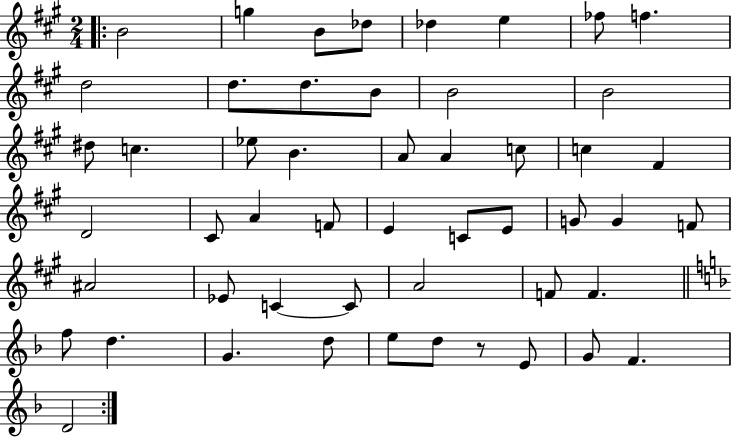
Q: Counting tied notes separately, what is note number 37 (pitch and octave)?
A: C4